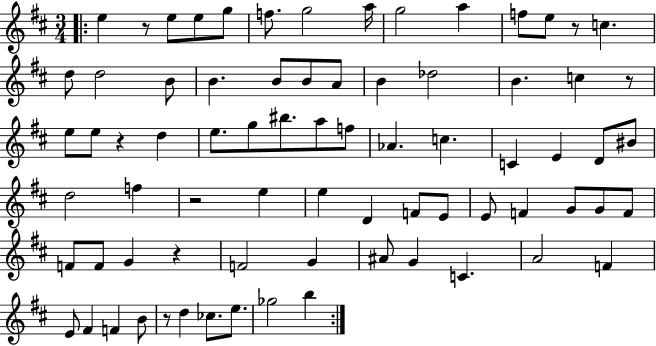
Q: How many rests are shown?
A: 7